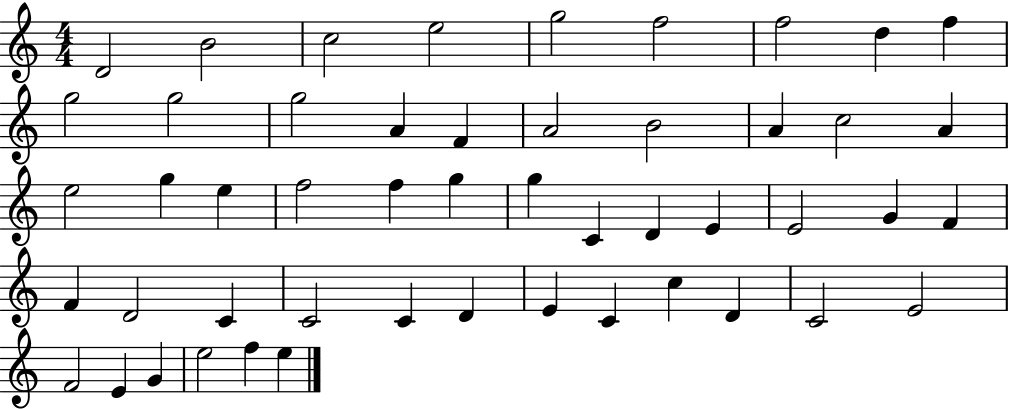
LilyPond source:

{
  \clef treble
  \numericTimeSignature
  \time 4/4
  \key c \major
  d'2 b'2 | c''2 e''2 | g''2 f''2 | f''2 d''4 f''4 | \break g''2 g''2 | g''2 a'4 f'4 | a'2 b'2 | a'4 c''2 a'4 | \break e''2 g''4 e''4 | f''2 f''4 g''4 | g''4 c'4 d'4 e'4 | e'2 g'4 f'4 | \break f'4 d'2 c'4 | c'2 c'4 d'4 | e'4 c'4 c''4 d'4 | c'2 e'2 | \break f'2 e'4 g'4 | e''2 f''4 e''4 | \bar "|."
}